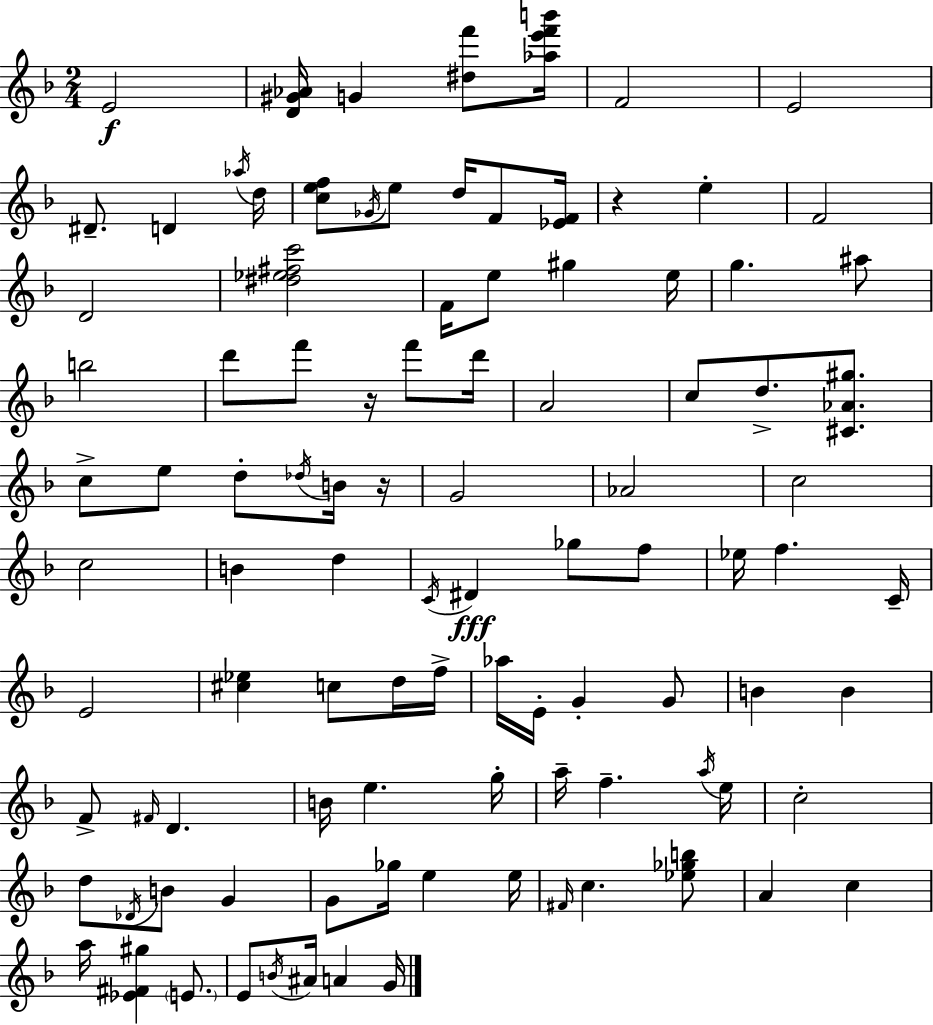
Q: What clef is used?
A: treble